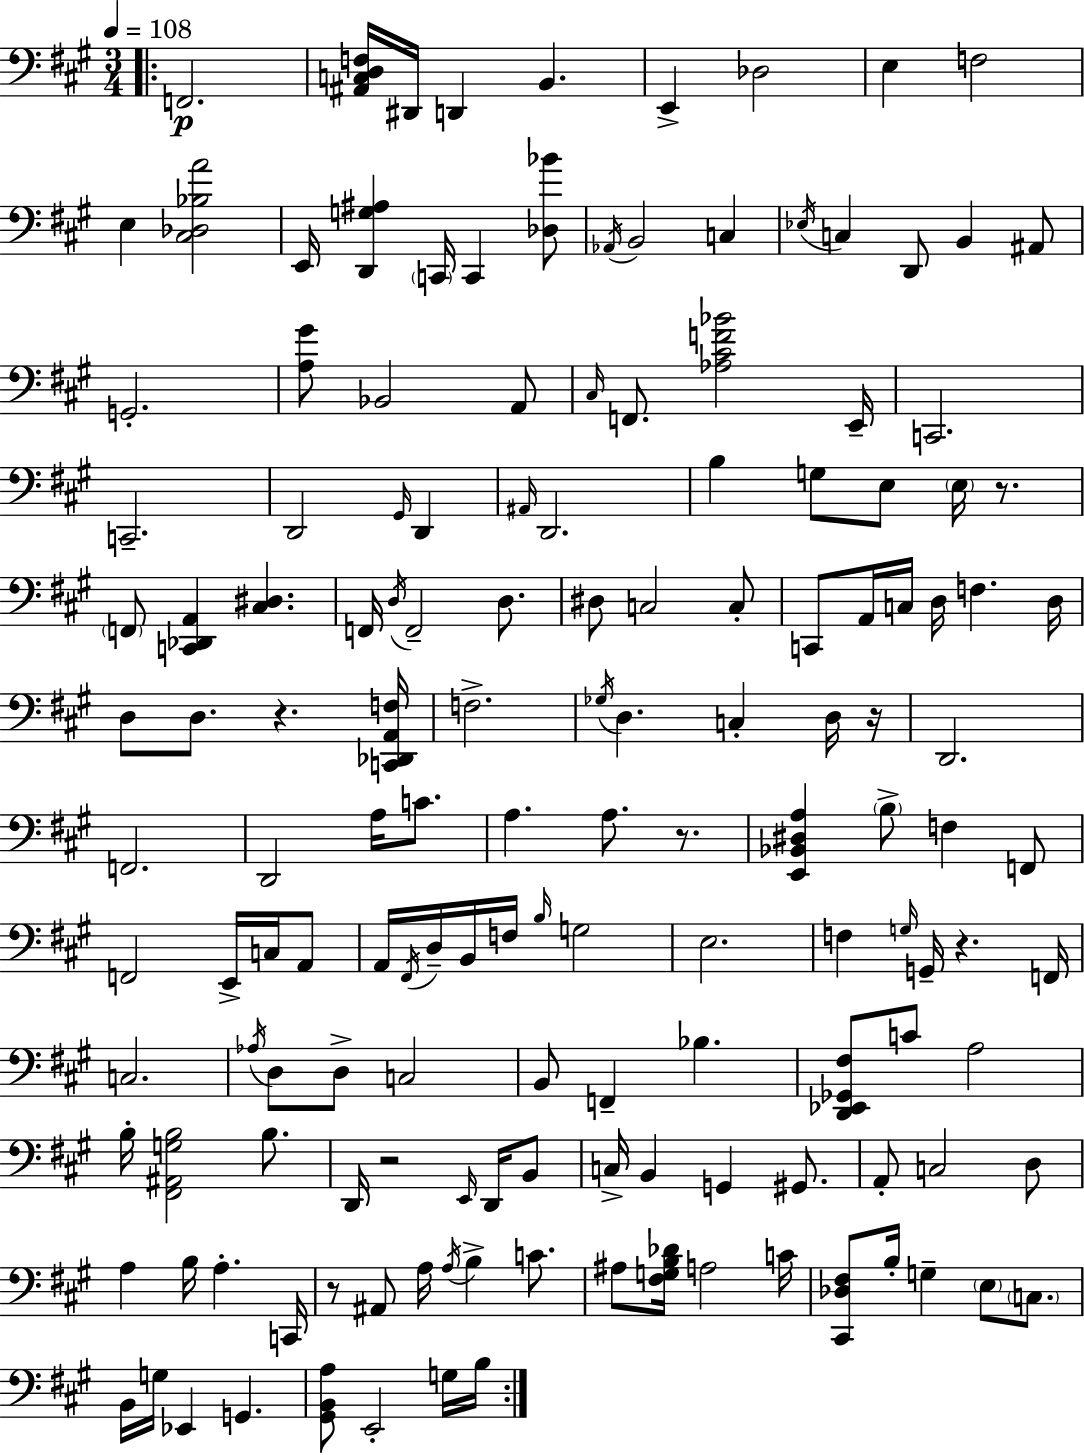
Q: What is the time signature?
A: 3/4